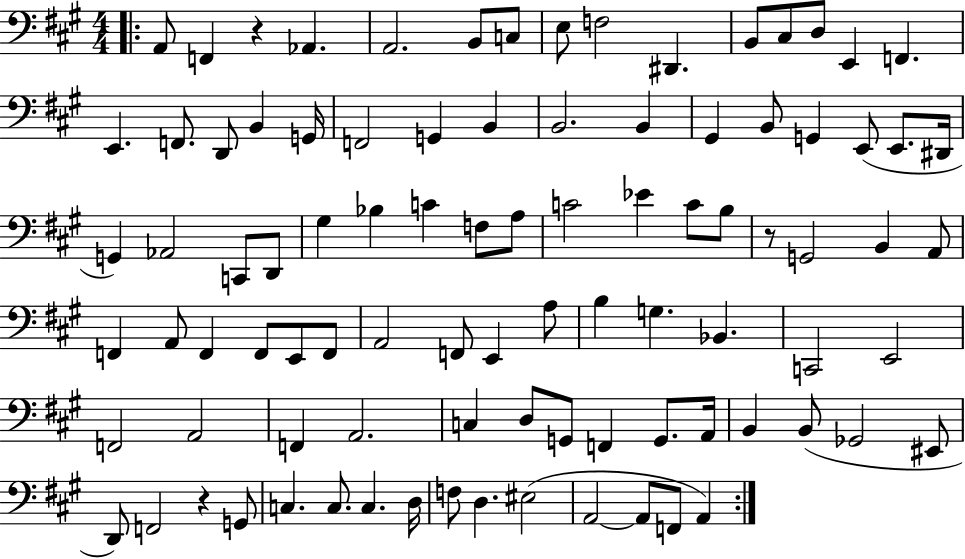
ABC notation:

X:1
T:
M:4/4
L:1/8
K:A clef=bass
|: A,, =F,,2 z2 _A,,3 | A,,6 B,, =C, | E, =F,4 ^D,,3 | B,, C, D, E,,2 =F,,3 |
E,,3 =F,,3/2 D,, B,,2 =G,,/2 | =F,,4 =G,,2 B,,2 | B,,6 B,,2 | G,,2 B,, =G,,2 (E,, E,,3/2 ^D,,/2 |
=G,,2) _A,,4 =C,, D,, | G,2 _B,2 =C2 =F, A, | =C4 _E2 =C B, | z =G,,4 B,,2 A,, |
=F,,2 A,, =F,,2 =F,, E,, =F,, | A,,4 =F,, E,,2 A, | B,2 =G,3 _B,,3 | =C,,4 E,,4 |
=F,,4 A,,4 | =F,,2 A,,6 | =C,2 D, =G,, =F,,2 =G,,3/2 A,,/2 | B,,2 (B,, _G,,4 ^E,, |
D,,) =F,,4 z2 =G,, | =C,3 =C,3/2 =C,3 D,/2 | =F, D,3 (^E,4 | A,,4- A,, =F,, A,,2) :|